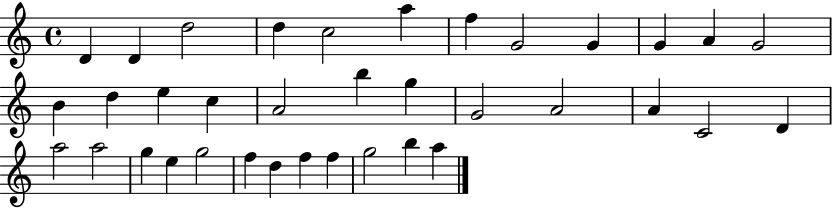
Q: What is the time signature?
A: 4/4